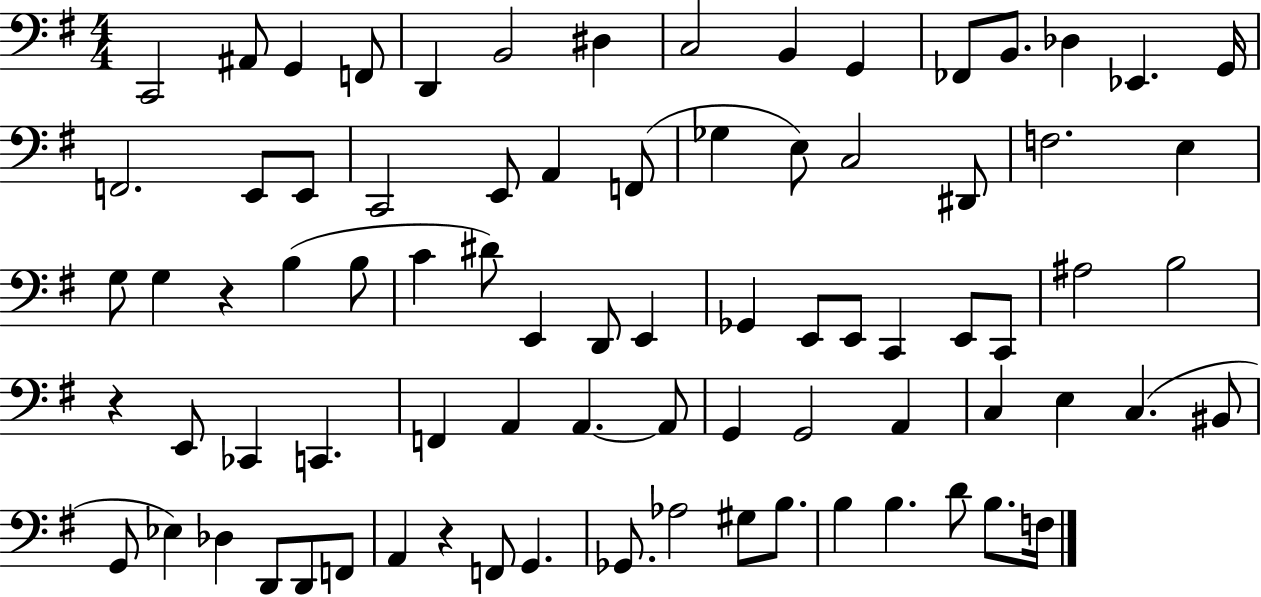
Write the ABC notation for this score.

X:1
T:
M:4/4
L:1/8
K:G clef=bass
C,,4 ^A,, G,,2 =F,, | D,,2 B,,4 ^D,2 | C,4 B,,2 G,,2 | _F,, B,,3/2 _D,2 _E,,3 G,,/2 |
=F,,6 E,, E,, | C,,4 E,, A,,2 (=F,, | _G,2 E,) C,4 ^D,, | =F,6 E,2 |
G, G,2 z2 (B,2 B, | C2 ^D) E,,2 =D,, E,,2 | _G,,2 E,, E,, C,,2 E,, C,, | ^A,4 B,4 |
z2 E,, _C,,2 =C,,3 | =F,,2 A,,2 A,,3- A,, | G,,2 G,,4 A,,2 | C,2 E,2 (C,3 ^B,, |
G,, _E,2) _D,2 =D,, =D,, =F,, | A,,2 z2 =F,, G,,3 | _G,,3/2 _A,4 ^G, B,3/2 | B,2 B,3 D B,3/2 =F,/2 |]